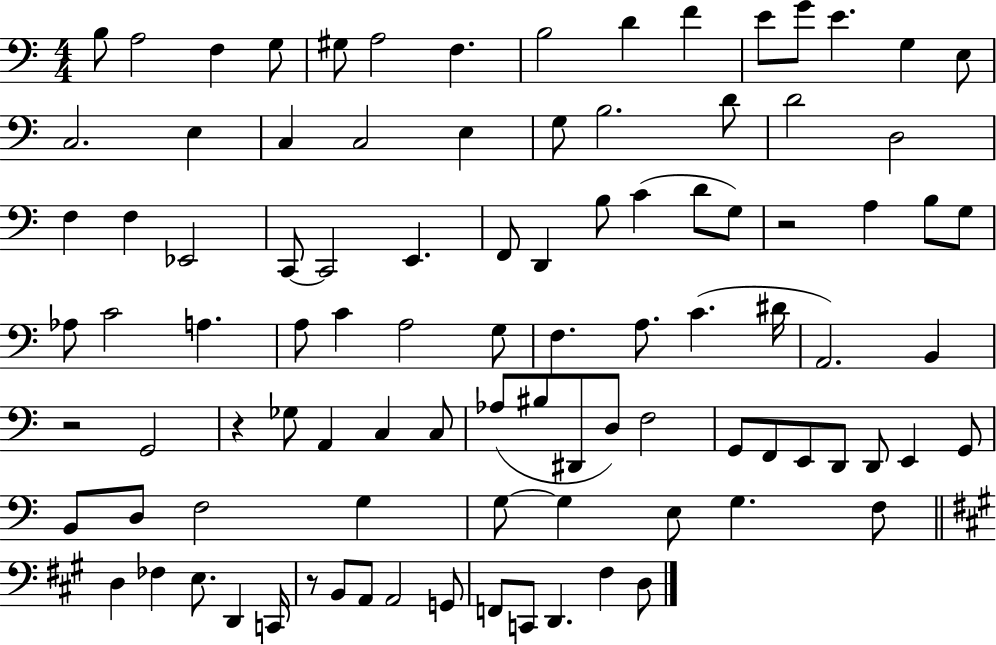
X:1
T:
M:4/4
L:1/8
K:C clef=bass
B, A,4 F,2 G, | ^G, A,4 F,3 | B,4 D2 F2 | E G E3 G,2 E, |
C,6 E,2 | C,2 C,4 E,2 | G, B,6 D | D4 D,4 |
F,2 F,2 _E,,4 | C,,- C,,4 E,,3 | F,, D,,2 B, (C2 D G,) | z4 A,2 B, G, |
_A, C4 =A,3 | A, C2 A,4 G, | F,3 A,3/2 (C3 ^D/2 | A,,6) B,,2 |
z4 G,,4 | z2 _G, A,,2 C,2 C, | (_A, ^B, ^D,, =D,) F,4 | G,, F,, E,, D,, D,, E,,2 G,, |
B,, D, F,4 G,2 | G,- G,2 E, G,3 F, ||
K:A clef=bass
D,2 _F,2 E,3/2 D,,2 =C,,/2 | z B,, A,, A,,4 =G,, | =F,, =C,, D,,3 ^F,2 D, |]